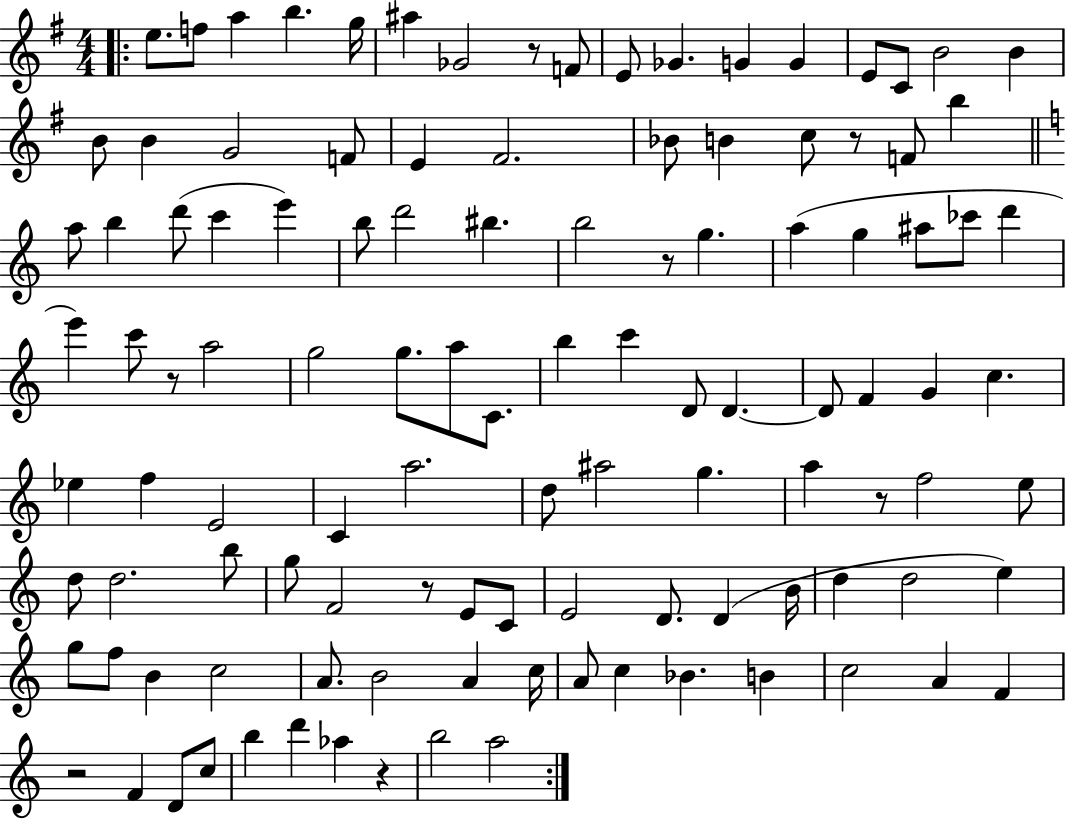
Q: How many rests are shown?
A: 8